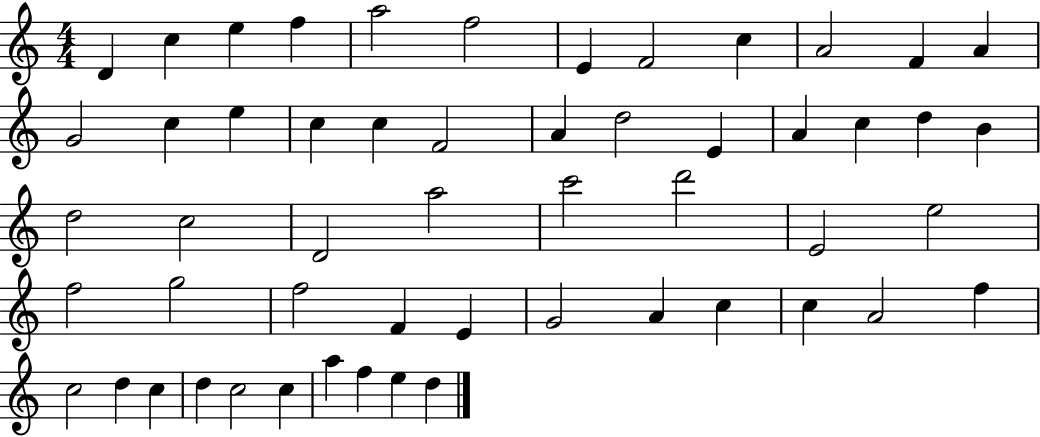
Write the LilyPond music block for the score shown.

{
  \clef treble
  \numericTimeSignature
  \time 4/4
  \key c \major
  d'4 c''4 e''4 f''4 | a''2 f''2 | e'4 f'2 c''4 | a'2 f'4 a'4 | \break g'2 c''4 e''4 | c''4 c''4 f'2 | a'4 d''2 e'4 | a'4 c''4 d''4 b'4 | \break d''2 c''2 | d'2 a''2 | c'''2 d'''2 | e'2 e''2 | \break f''2 g''2 | f''2 f'4 e'4 | g'2 a'4 c''4 | c''4 a'2 f''4 | \break c''2 d''4 c''4 | d''4 c''2 c''4 | a''4 f''4 e''4 d''4 | \bar "|."
}